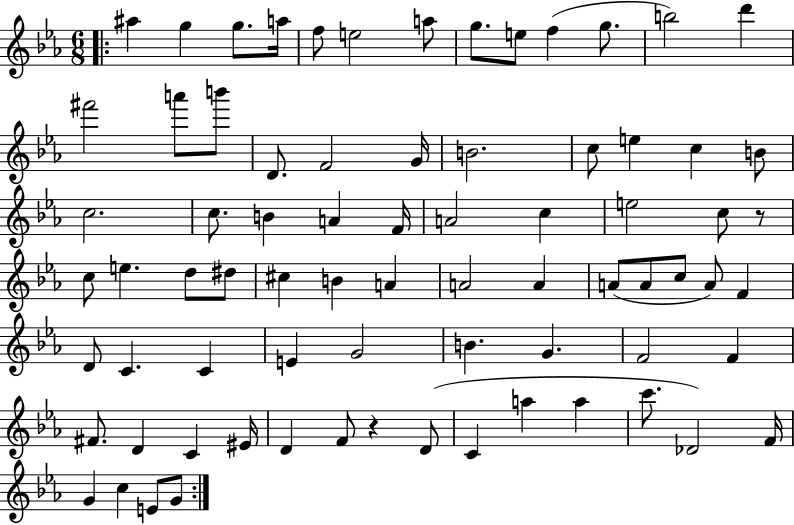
X:1
T:
M:6/8
L:1/8
K:Eb
|: ^a2 g2 g3/2 =a/2 | f =e4 =a | g3/2 =e (f2 g3/2 | =b4) d'2 |
^f'4 =a' =b' | D3/2 F4 G/2 | =B6 | c =e2 c2 =B |
c6 | c3/2 =B2 =A2 F/2 | =A4 c2 | =e4 c z |
c =e3 d ^d | ^c2 =B2 =A2 | =A4 =A2 | (=A =A c =A) F2 |
D C3 C2 | =E2 G4 | =B3 G3 | F4 F2 |
^F3/2 D2 C2 ^E/2 | D2 F z2 (D | C2 =a2 =a2 | c'3/2 _D4) F/2 |
G2 c2 =E G :|